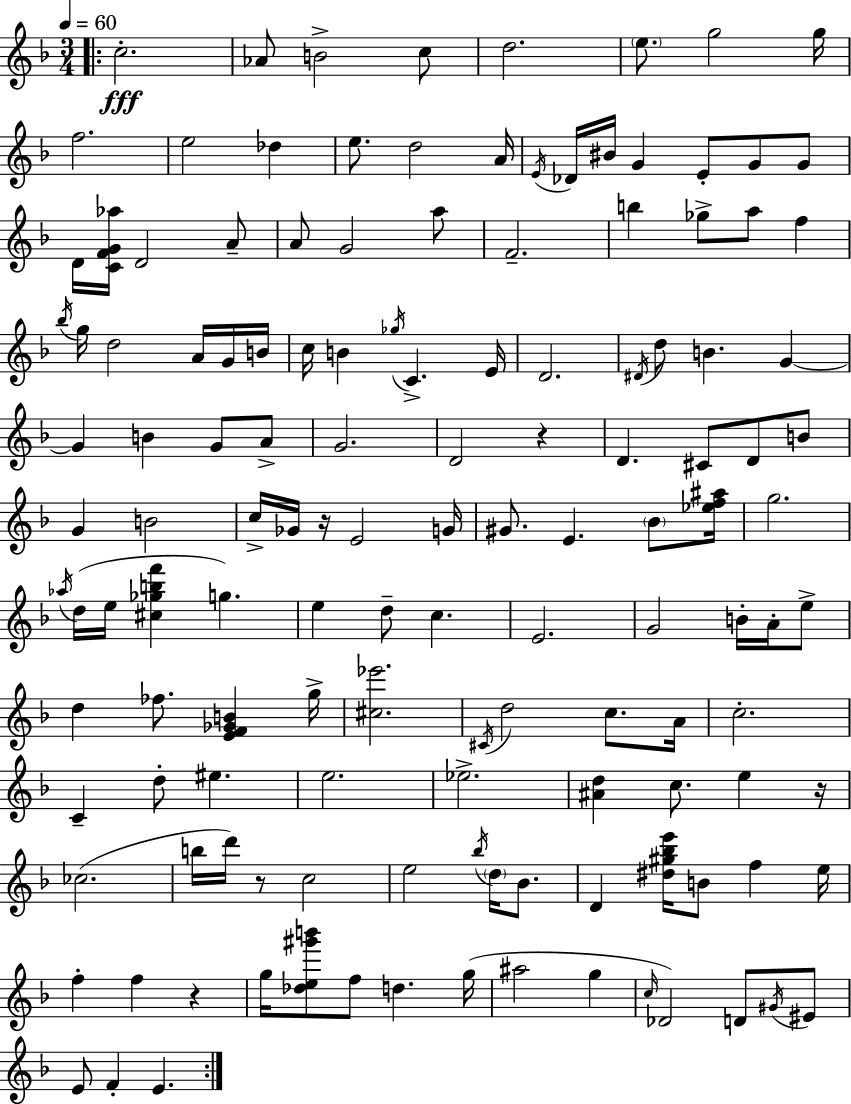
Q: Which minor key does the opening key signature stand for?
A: D minor